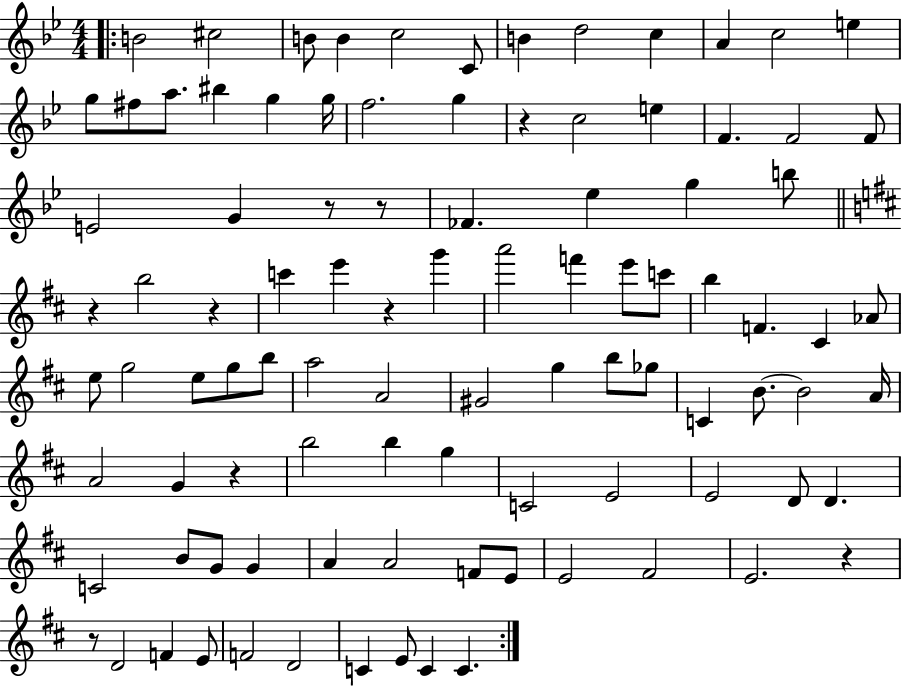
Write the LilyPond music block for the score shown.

{
  \clef treble
  \numericTimeSignature
  \time 4/4
  \key bes \major
  \repeat volta 2 { \bar ".|:" b'2 cis''2 | b'8 b'4 c''2 c'8 | b'4 d''2 c''4 | a'4 c''2 e''4 | \break g''8 fis''8 a''8. bis''4 g''4 g''16 | f''2. g''4 | r4 c''2 e''4 | f'4. f'2 f'8 | \break e'2 g'4 r8 r8 | fes'4. ees''4 g''4 b''8 | \bar "||" \break \key d \major r4 b''2 r4 | c'''4 e'''4 r4 g'''4 | a'''2 f'''4 e'''8 c'''8 | b''4 f'4. cis'4 aes'8 | \break e''8 g''2 e''8 g''8 b''8 | a''2 a'2 | gis'2 g''4 b''8 ges''8 | c'4 b'8.~ b'2 a'16 | \break a'2 g'4 r4 | b''2 b''4 g''4 | c'2 e'2 | e'2 d'8 d'4. | \break c'2 b'8 g'8 g'4 | a'4 a'2 f'8 e'8 | e'2 fis'2 | e'2. r4 | \break r8 d'2 f'4 e'8 | f'2 d'2 | c'4 e'8 c'4 c'4. | }
}